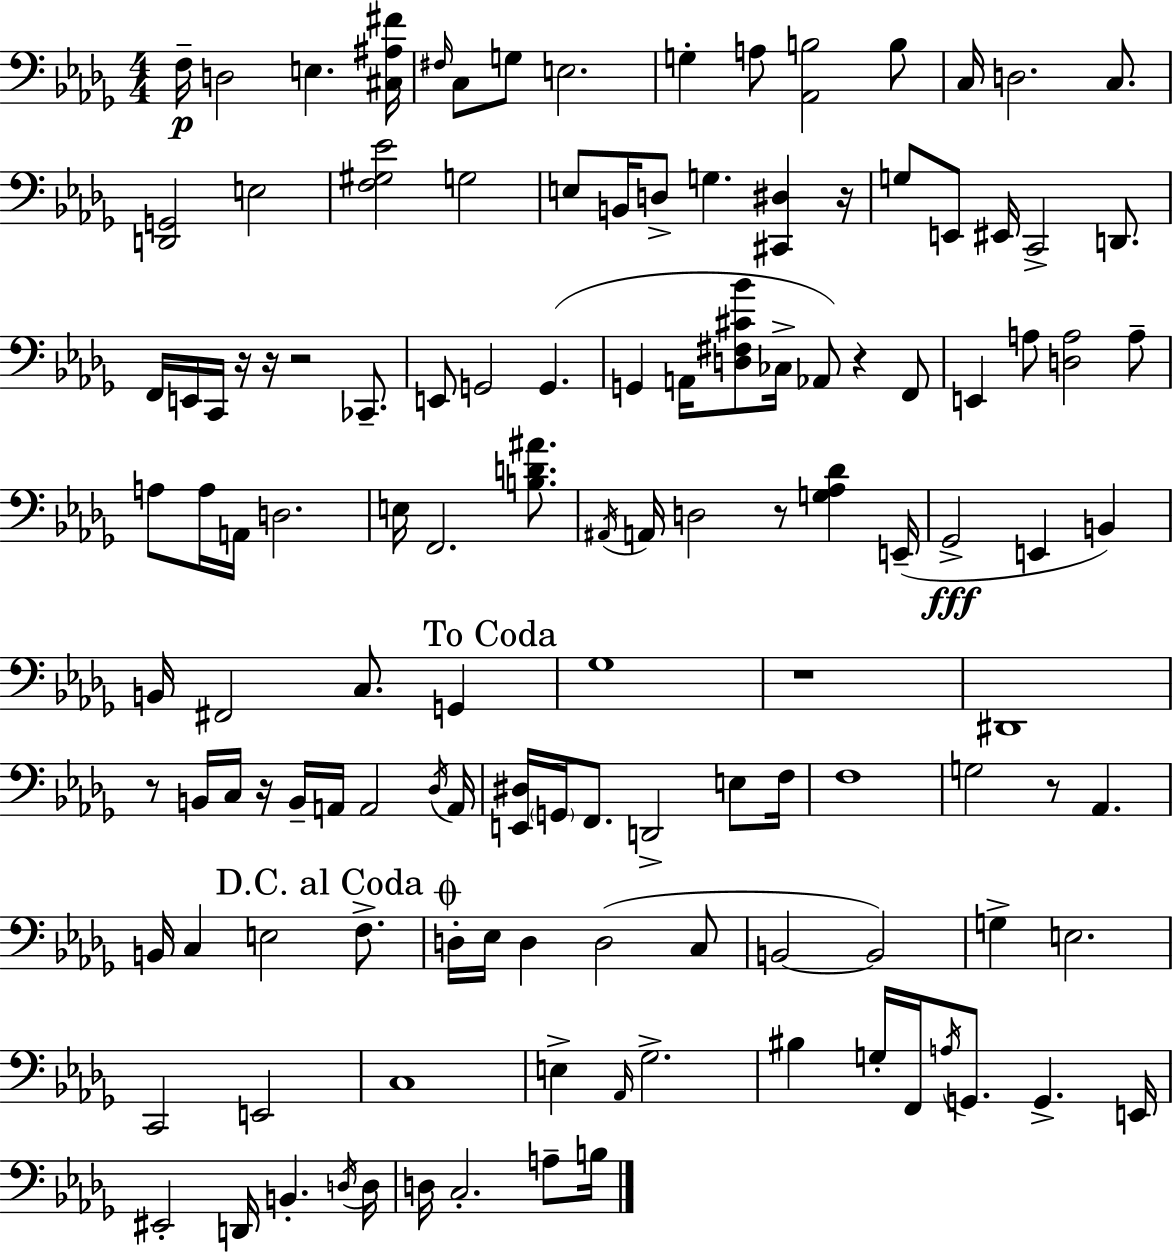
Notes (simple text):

F3/s D3/h E3/q. [C#3,A#3,F#4]/s {F#3/s} C3/e G3/e E3/h. G3/q A3/e [Ab2,B3]/h B3/e C3/s D3/h. C3/e. [D2,G2]/h E3/h [F3,G#3,Eb4]/h G3/h E3/e B2/s D3/e G3/q. [C#2,D#3]/q R/s G3/e E2/e E#2/s C2/h D2/e. F2/s E2/s C2/s R/s R/s R/h Cb2/e. E2/e G2/h G2/q. G2/q A2/s [D3,F#3,C#4,Bb4]/e Cb3/s Ab2/e R/q F2/e E2/q A3/e [D3,A3]/h A3/e A3/e A3/s A2/s D3/h. E3/s F2/h. [B3,D4,A#4]/e. {A#2/s} A2/s D3/h R/e [G3,Ab3,Db4]/q E2/s Gb2/h E2/q B2/q B2/s F#2/h C3/e. G2/q Gb3/w R/w D#2/w R/e B2/s C3/s R/s B2/s A2/s A2/h {Db3/s} A2/s [E2,D#3]/s G2/s F2/e. D2/h E3/e F3/s F3/w G3/h R/e Ab2/q. B2/s C3/q E3/h F3/e. D3/s Eb3/s D3/q D3/h C3/e B2/h B2/h G3/q E3/h. C2/h E2/h C3/w E3/q {Ab2/s} Gb3/h. B#3/q G3/s F2/s {A3/s} G2/e. G2/q. E2/s E#2/h D2/s B2/q. {D3/s} D3/s D3/s C3/h. A3/e B3/s